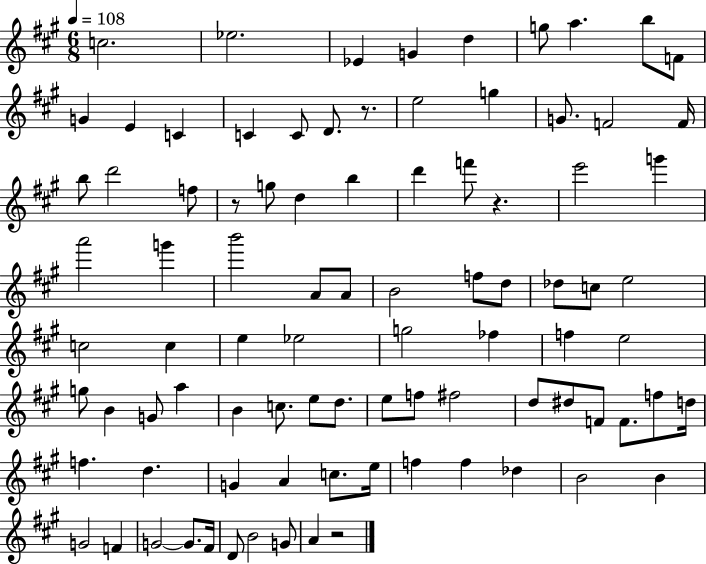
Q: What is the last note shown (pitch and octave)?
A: A4